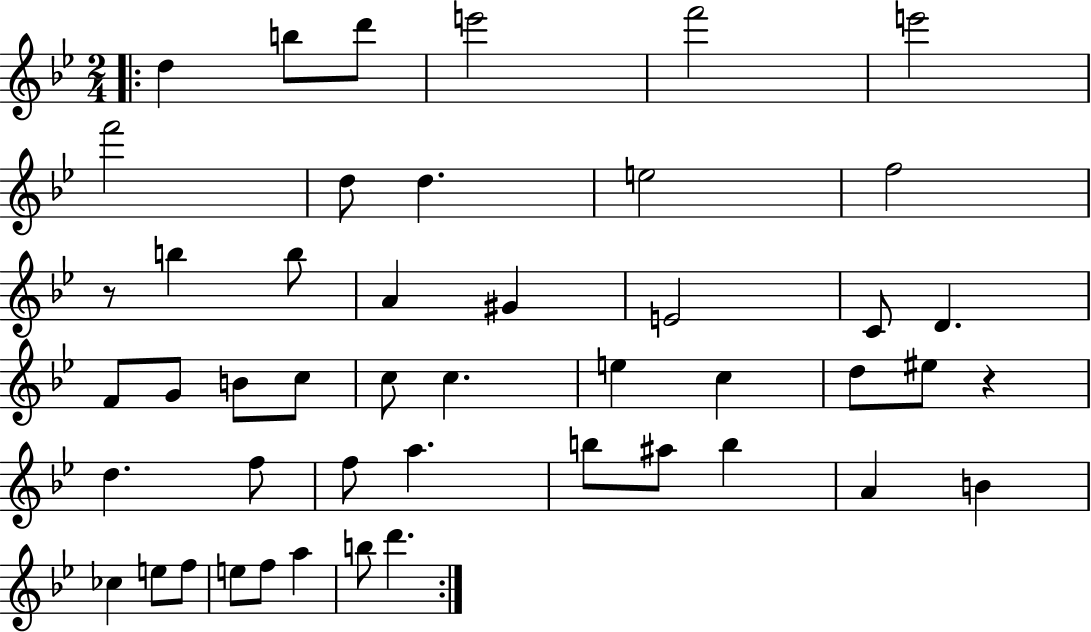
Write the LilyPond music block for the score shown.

{
  \clef treble
  \numericTimeSignature
  \time 2/4
  \key bes \major
  \repeat volta 2 { \bar ".|:" d''4 b''8 d'''8 | e'''2 | f'''2 | e'''2 | \break f'''2 | d''8 d''4. | e''2 | f''2 | \break r8 b''4 b''8 | a'4 gis'4 | e'2 | c'8 d'4. | \break f'8 g'8 b'8 c''8 | c''8 c''4. | e''4 c''4 | d''8 eis''8 r4 | \break d''4. f''8 | f''8 a''4. | b''8 ais''8 b''4 | a'4 b'4 | \break ces''4 e''8 f''8 | e''8 f''8 a''4 | b''8 d'''4. | }
}